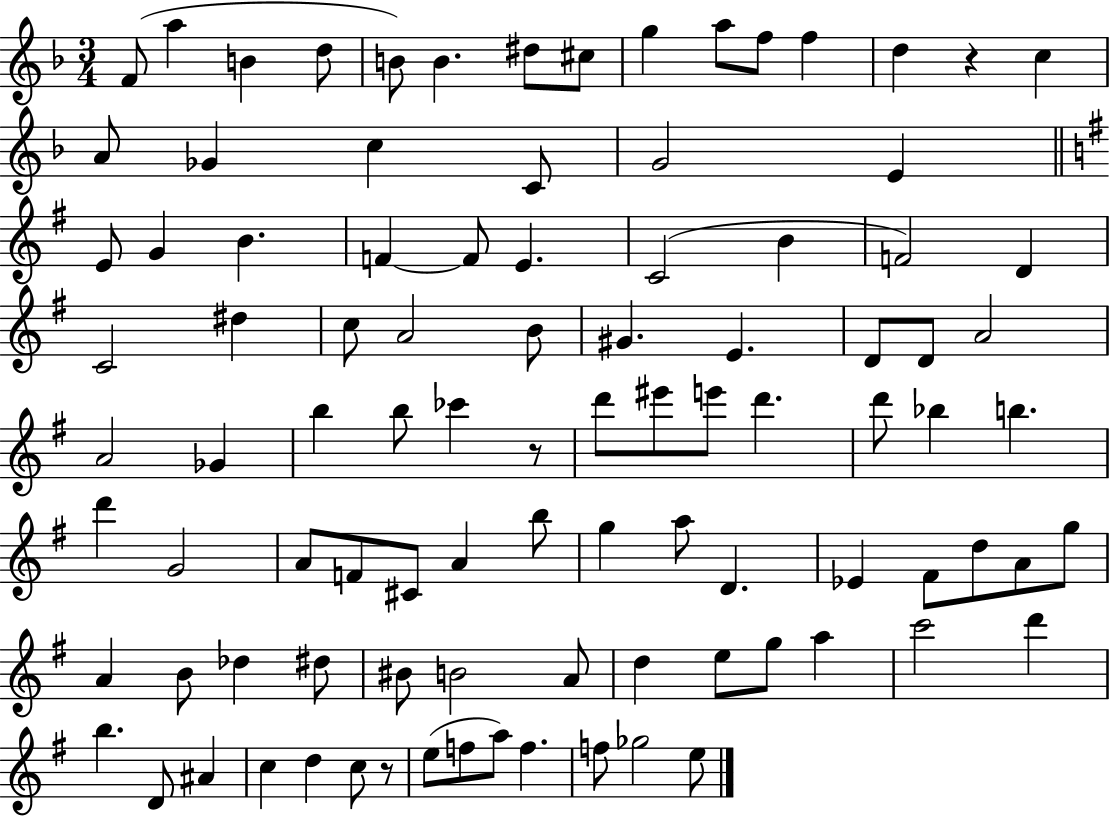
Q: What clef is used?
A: treble